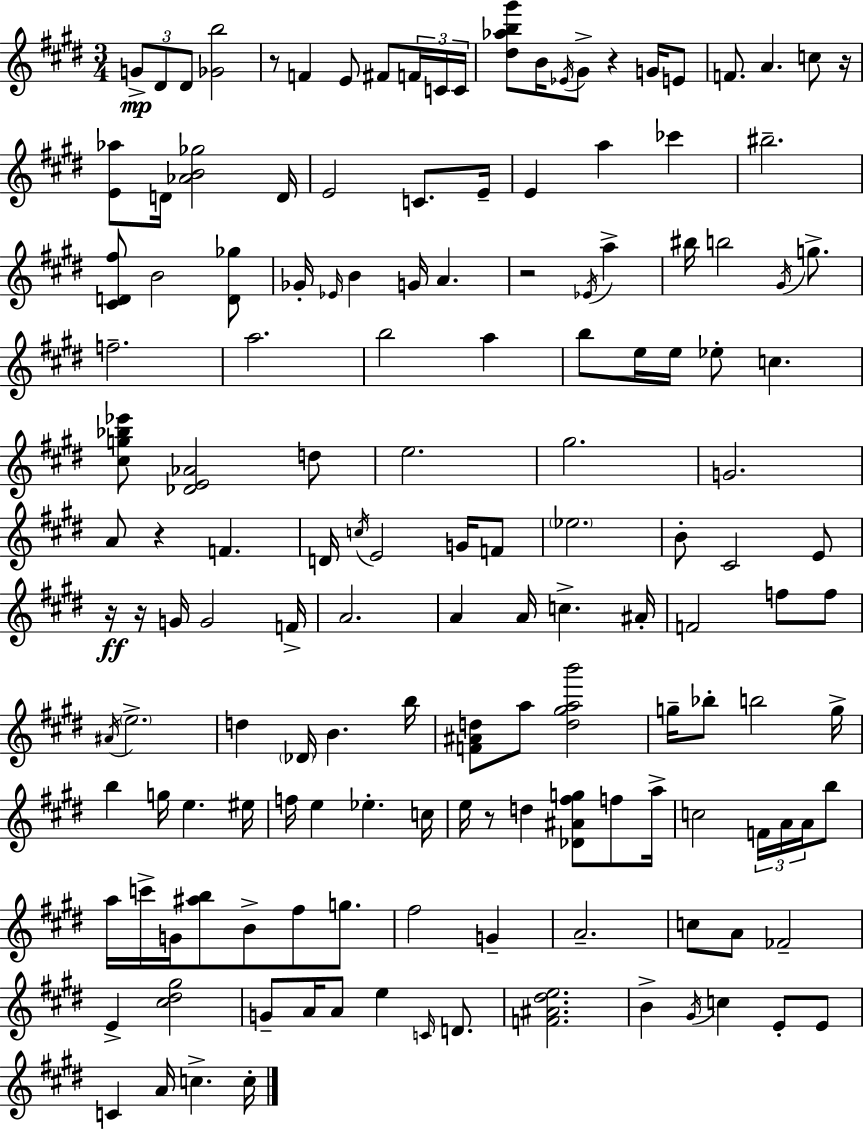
{
  \clef treble
  \numericTimeSignature
  \time 3/4
  \key e \major
  \tuplet 3/2 { g'8->\mp dis'8 dis'8 } <ges' b''>2 | r8 f'4 e'8 fis'8 \tuplet 3/2 { f'16 c'16 c'16 } | <dis'' aes'' b'' gis'''>8 b'16 \acciaccatura { ees'16 } gis'8-> r4 g'16 e'8 | f'8. a'4. c''8 r16 | \break <e' aes''>8 d'16 <aes' b' ges''>2 d'16 | e'2 c'8. e'16-- | e'4 a''4 ces'''4 | bis''2.-- | \break <cis' d' fis''>8 b'2 <d' ges''>8 | ges'16-. \grace { ees'16 } b'4 g'16 a'4. | r2 \acciaccatura { ees'16 } a''4-> | bis''16 b''2 \acciaccatura { gis'16 } g''8.-> | \break f''2.-- | a''2. | b''2 a''4 | b''8 e''16 e''16 ees''8-. c''4. | \break <cis'' g'' bes'' ees'''>8 <des' e' aes'>2 d''8 | e''2. | gis''2. | g'2. | \break a'8 r4 f'4. | d'16 \acciaccatura { c''16 } e'2 g'16 f'8 | \parenthesize ees''2. | b'8-. cis'2 e'8 | \break r16\ff r16 g'16 g'2 f'16-> | a'2. | a'4 a'16 c''4.-> ais'16-. | f'2 f''8 f''8 | \break \acciaccatura { ais'16 } \parenthesize e''2.-> | d''4 \parenthesize des'16 b'4. b''16 | <f' ais' d''>8 a''8 <d'' gis'' a'' b'''>2 | g''16-- bes''8-. b''2 g''16-> | \break b''4 g''16 e''4. eis''16 | f''16 e''4 ees''4.-. c''16 | e''16 r8 d''4 <des' ais' fis'' g''>8 f''8 a''16-> | c''2 \tuplet 3/2 { f'16 a'16 a'16 } b''8 | \break a''16 c'''16-> g'16 <ais'' b''>8 b'8-> fis''8 g''8. | fis''2 g'4-- | a'2.-- | c''8 a'8 fes'2-- | \break e'4-> <cis'' dis'' gis''>2 | g'8-- a'16 a'8 e''4 \grace { c'16 } d'8. | <f' ais' dis'' e''>2. | b'4-> \acciaccatura { gis'16 } c''4 e'8-. e'8 | \break c'4 a'16 c''4.-> c''16-. | \bar "|."
}